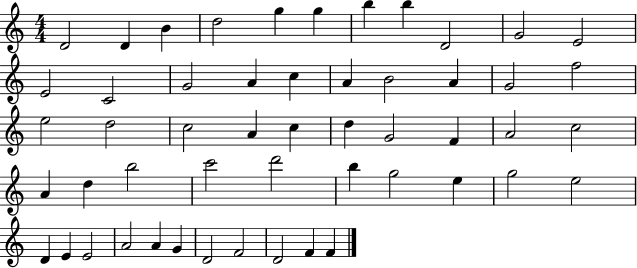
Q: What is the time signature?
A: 4/4